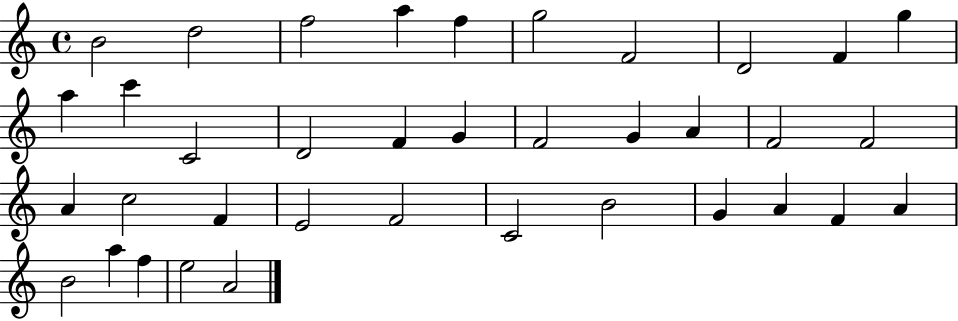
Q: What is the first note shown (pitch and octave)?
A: B4